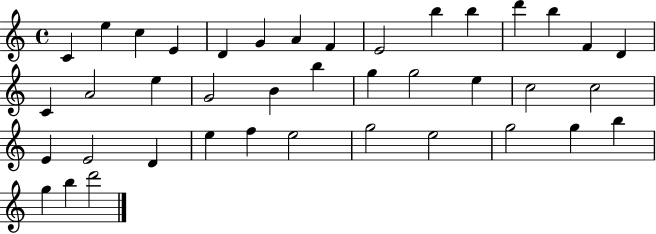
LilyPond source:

{
  \clef treble
  \time 4/4
  \defaultTimeSignature
  \key c \major
  c'4 e''4 c''4 e'4 | d'4 g'4 a'4 f'4 | e'2 b''4 b''4 | d'''4 b''4 f'4 d'4 | \break c'4 a'2 e''4 | g'2 b'4 b''4 | g''4 g''2 e''4 | c''2 c''2 | \break e'4 e'2 d'4 | e''4 f''4 e''2 | g''2 e''2 | g''2 g''4 b''4 | \break g''4 b''4 d'''2 | \bar "|."
}